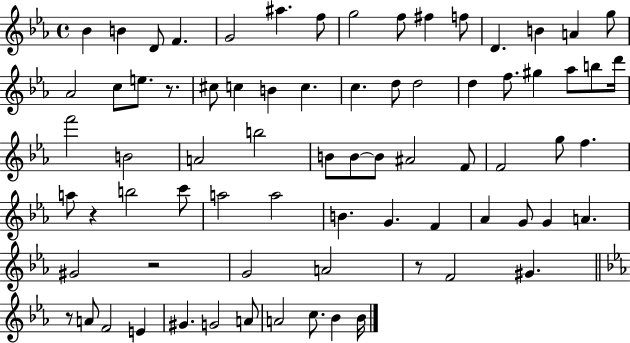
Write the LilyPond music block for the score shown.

{
  \clef treble
  \time 4/4
  \defaultTimeSignature
  \key ees \major
  bes'4 b'4 d'8 f'4. | g'2 ais''4. f''8 | g''2 f''8 fis''4 f''8 | d'4. b'4 a'4 g''8 | \break aes'2 c''8 e''8. r8. | cis''8 c''4 b'4 c''4. | c''4. d''8 d''2 | d''4 f''8. gis''4 aes''8 b''8 d'''16 | \break f'''2 b'2 | a'2 b''2 | b'8 b'8~ b'8 ais'2 f'8 | f'2 g''8 f''4. | \break a''8 r4 b''2 c'''8 | a''2 a''2 | b'4. g'4. f'4 | aes'4 g'8 g'4 a'4. | \break gis'2 r2 | g'2 a'2 | r8 f'2 gis'4. | \bar "||" \break \key ees \major r8 a'8 f'2 e'4 | gis'4. g'2 a'8 | a'2 c''8. bes'4 bes'16 | \bar "|."
}